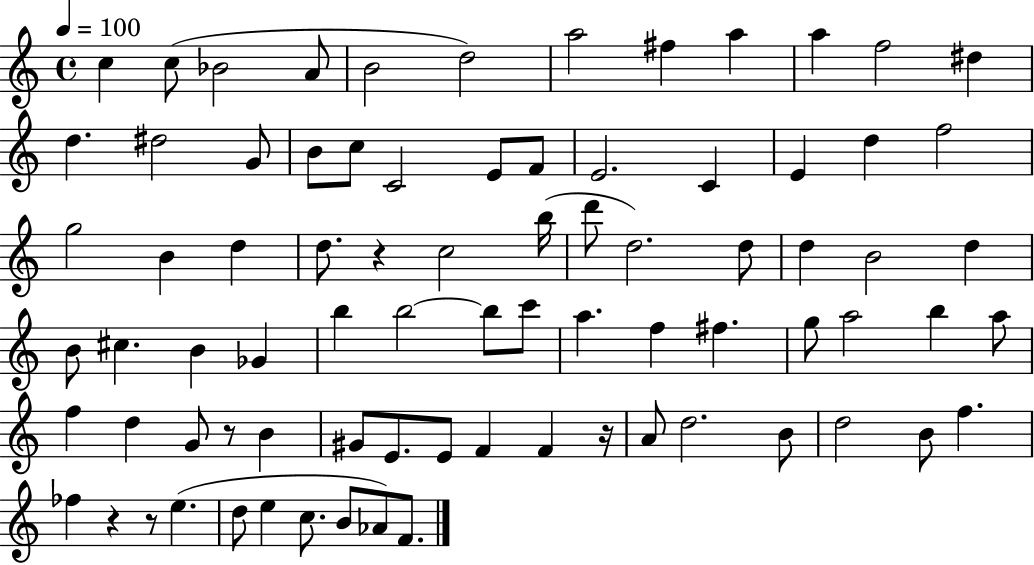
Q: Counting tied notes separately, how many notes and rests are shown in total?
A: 80